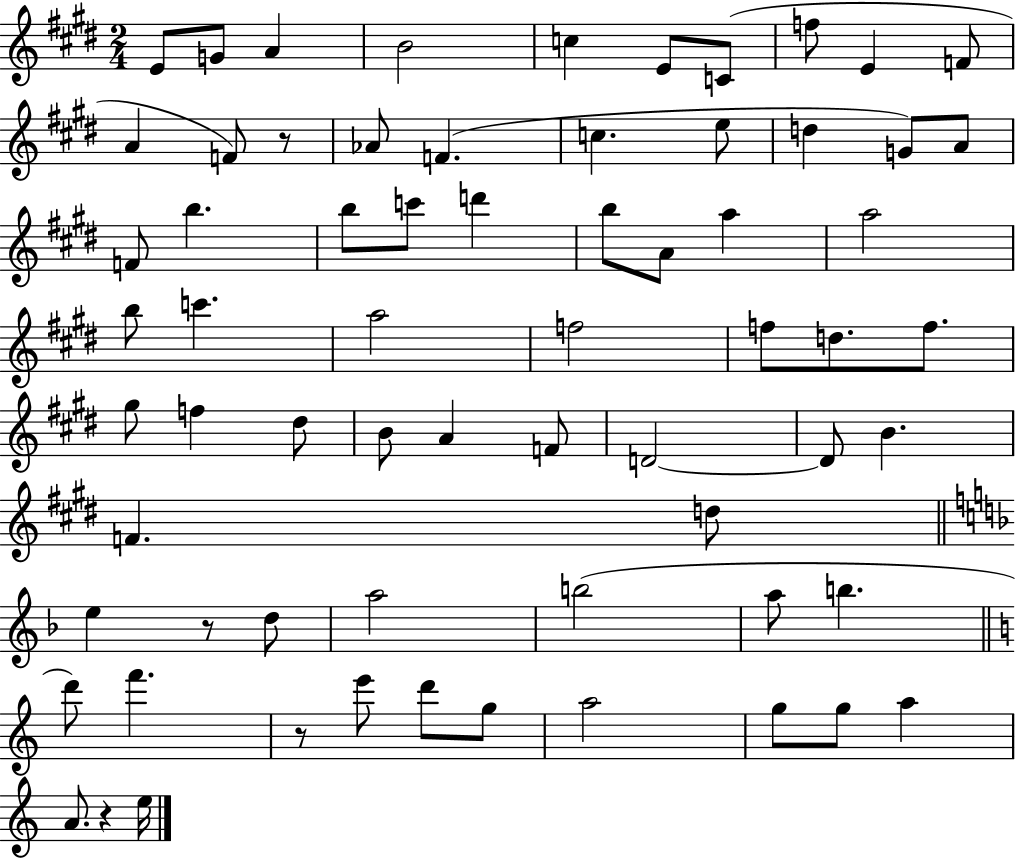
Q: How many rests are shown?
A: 4